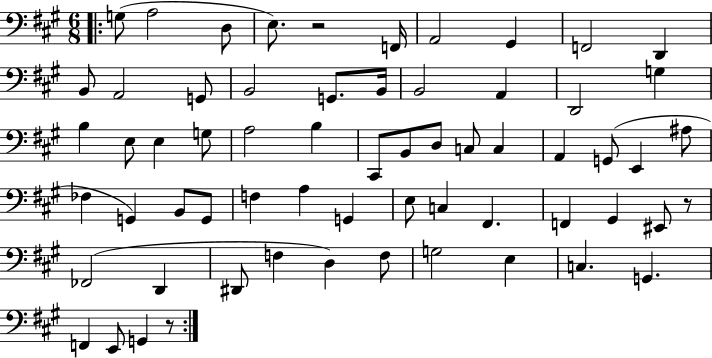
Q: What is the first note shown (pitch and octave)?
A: G3